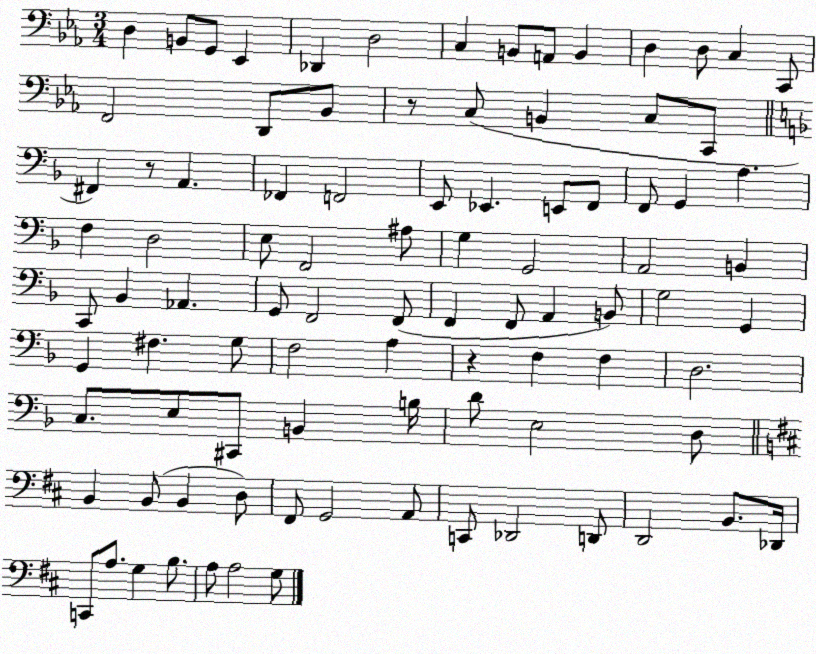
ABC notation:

X:1
T:
M:3/4
L:1/8
K:Eb clef=bass
D,2 =B,, G,, E,,2 | _D,,2 =D,4 | C,2 =B,, =A,, =B,,2 | D,2 D, C,2 C,, |
F,,4 D,, B,, | z (C, =B,,2 C, C,, ||
K:F clef=bass
^F,,2) z A,,3 | _F,,2 =F,,4 | E,, _E,,3 =E,, F,, | F,, G,,2 A,3 |
F,2 D,4 | E, F,,4 ^A, | G,2 G,,4 | A,,4 =B,,2 |
C,, B,,2 _A,,3 | G,, F,,4 (F,, | F,,2 F,, A,,2 =B,,) | G,4 G,,2 |
G,,2 ^F,3 G, | F,4 A,2 | z2 F,2 F,2 | D,6 |
C,3/2 E, ^C,, =B,,2 =B,/2 | D E,4 D, ||
K:D clef=bass
B,,2 (B,, B,,2 D,) | F,, G,,4 A,, | =C,, _D,,4 =D,, | D,,4 B,,3/2 _D,,/2 |
=C,, A,3/2 G,2 B,3/2 | A, A,4 G, |]